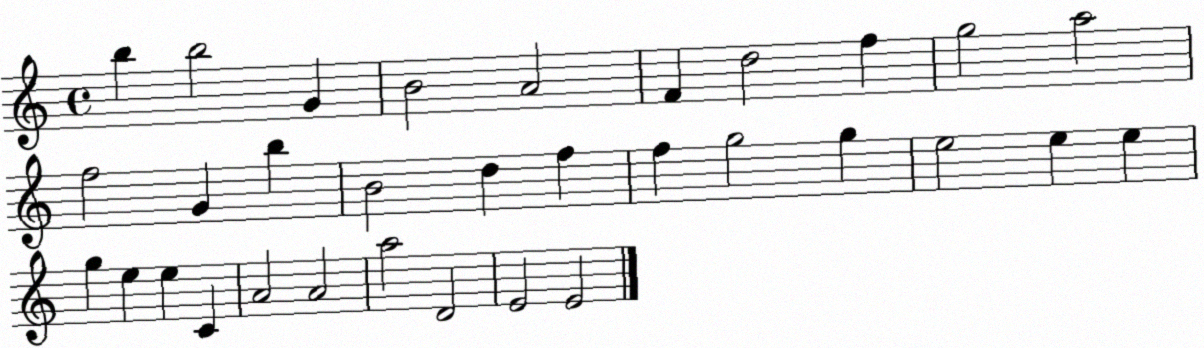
X:1
T:
M:C
L:1/8
K:C
b2 b4 G2 | B4 A4 | F2 d4 f2 | g4 a4 |
f4 G2 b2 | B4 d2 f2 | f2 g4 g2 | e4 e2 e2 |
g2 e2 e2 C2 | A4 A4 | a4 D4 | E4 E4 |]